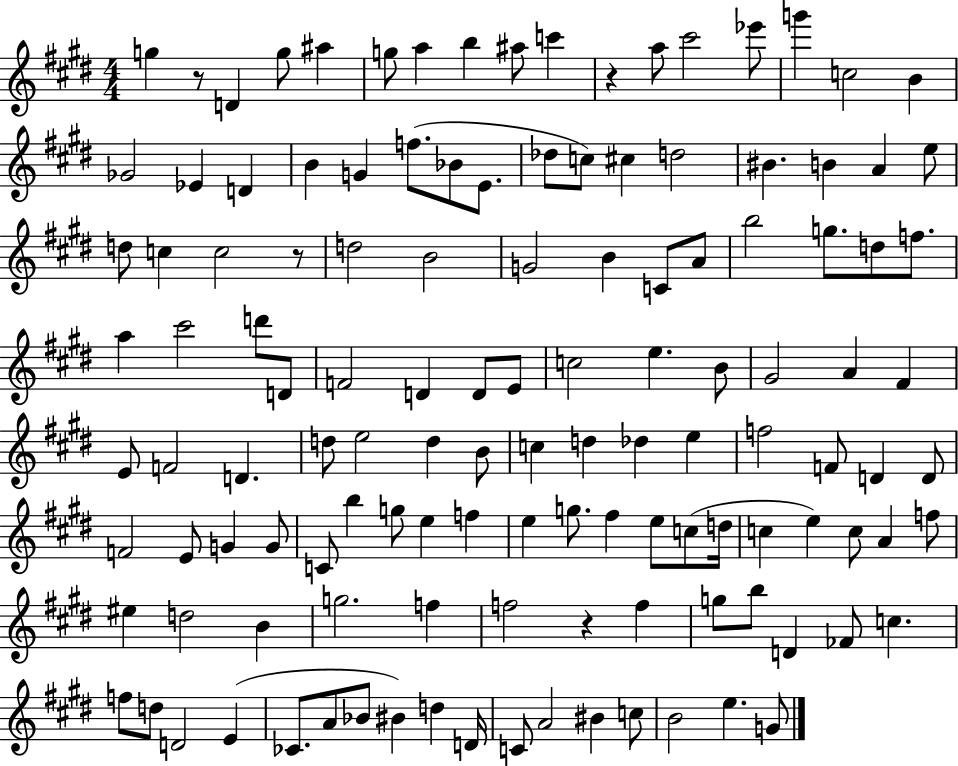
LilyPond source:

{
  \clef treble
  \numericTimeSignature
  \time 4/4
  \key e \major
  g''4 r8 d'4 g''8 ais''4 | g''8 a''4 b''4 ais''8 c'''4 | r4 a''8 cis'''2 ees'''8 | g'''4 c''2 b'4 | \break ges'2 ees'4 d'4 | b'4 g'4 f''8.( bes'8 e'8. | des''8 c''8) cis''4 d''2 | bis'4. b'4 a'4 e''8 | \break d''8 c''4 c''2 r8 | d''2 b'2 | g'2 b'4 c'8 a'8 | b''2 g''8. d''8 f''8. | \break a''4 cis'''2 d'''8 d'8 | f'2 d'4 d'8 e'8 | c''2 e''4. b'8 | gis'2 a'4 fis'4 | \break e'8 f'2 d'4. | d''8 e''2 d''4 b'8 | c''4 d''4 des''4 e''4 | f''2 f'8 d'4 d'8 | \break f'2 e'8 g'4 g'8 | c'8 b''4 g''8 e''4 f''4 | e''4 g''8. fis''4 e''8 c''8( d''16 | c''4 e''4) c''8 a'4 f''8 | \break eis''4 d''2 b'4 | g''2. f''4 | f''2 r4 f''4 | g''8 b''8 d'4 fes'8 c''4. | \break f''8 d''8 d'2 e'4( | ces'8. a'8 bes'8 bis'4) d''4 d'16 | c'8 a'2 bis'4 c''8 | b'2 e''4. g'8 | \break \bar "|."
}